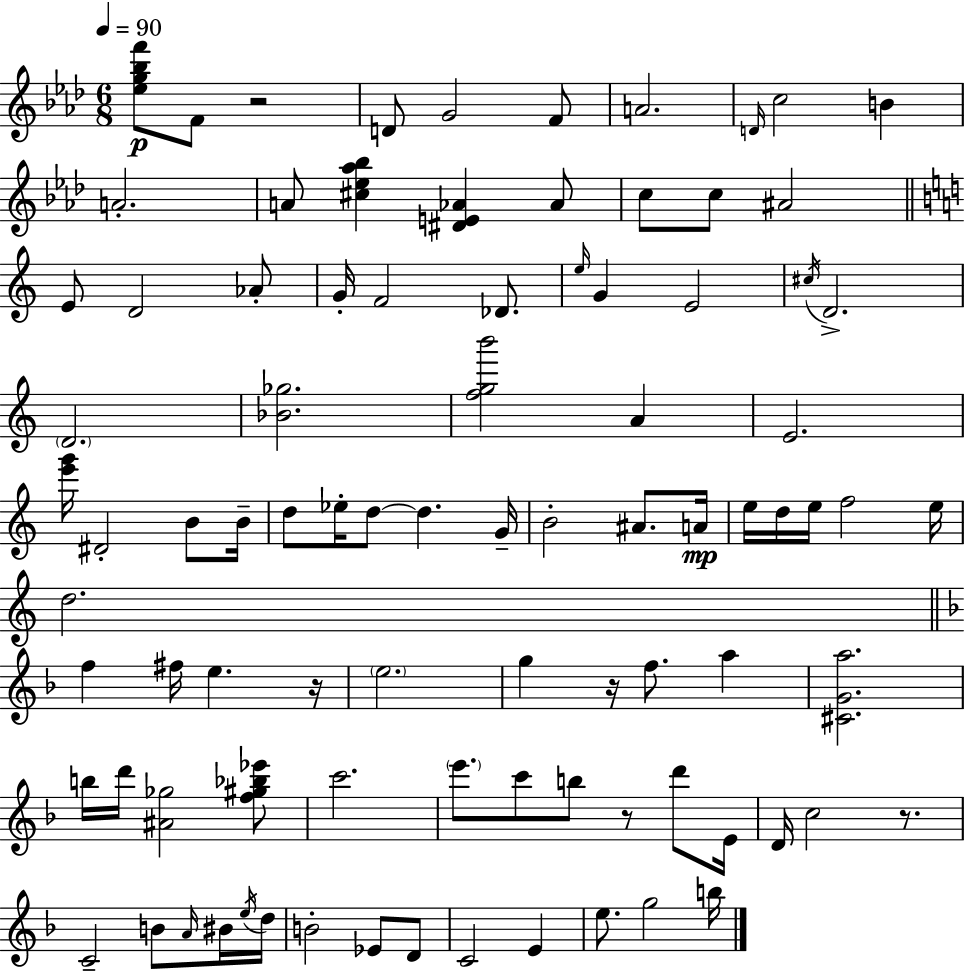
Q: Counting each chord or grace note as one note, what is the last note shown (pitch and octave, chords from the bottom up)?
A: B5